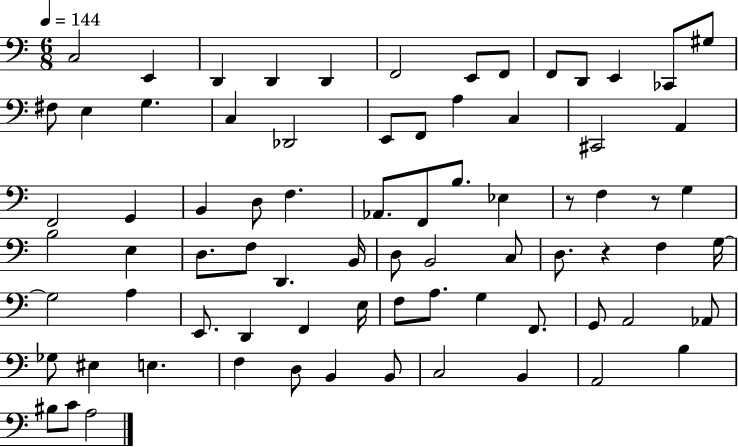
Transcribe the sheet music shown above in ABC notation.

X:1
T:
M:6/8
L:1/8
Q:1/4=144
K:C clef=bass
C,4 E,,2 | D,,2 D,,2 D,,2 | F,,4 E,, F,, | F,, D,, E,,2 _C,, ^G, |
^F, E,2 G,3 | C,2 _D,,4 | E,, F,, A,2 C,2 | ^C,,4 A,,2 |
F,,4 G,,2 | B,,2 D, F,3 | _A,,3/2 F,, B,3/2 _E,2 | z F,2 z G,2 |
B,4 E,2 | D,3/2 F, D,,3 B,,/2 | D, B,,4 C, | D,3/2 z2 F,2 G,/2- |
G,4 A,2 | E,,3/2 D,,2 F,,2 E,/2 | F, A,3/2 G,2 F,,3/2 | G,, A,,4 _A,, |
_G, ^E,2 =E,3 | F,2 D, B,,2 B,, | C,4 B,,2 | A,,4 B,2 |
^B, C A,4 |]